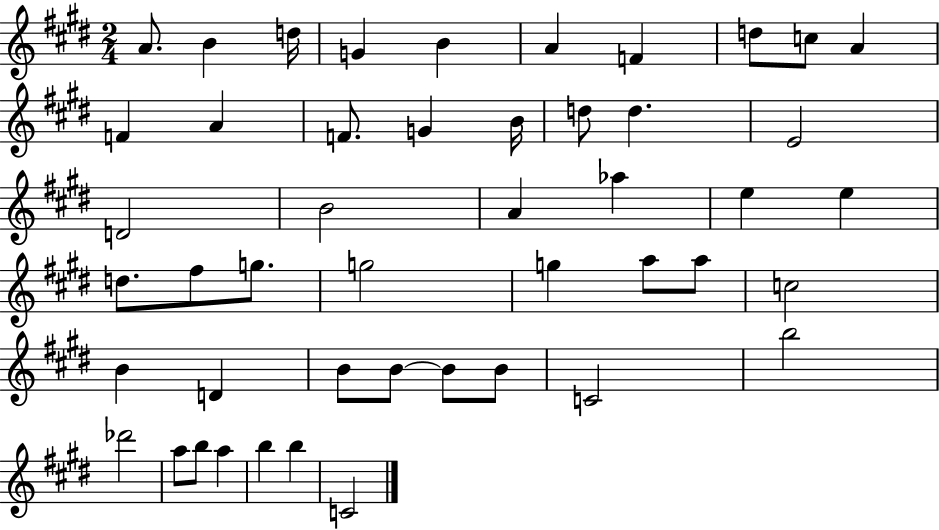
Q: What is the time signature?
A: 2/4